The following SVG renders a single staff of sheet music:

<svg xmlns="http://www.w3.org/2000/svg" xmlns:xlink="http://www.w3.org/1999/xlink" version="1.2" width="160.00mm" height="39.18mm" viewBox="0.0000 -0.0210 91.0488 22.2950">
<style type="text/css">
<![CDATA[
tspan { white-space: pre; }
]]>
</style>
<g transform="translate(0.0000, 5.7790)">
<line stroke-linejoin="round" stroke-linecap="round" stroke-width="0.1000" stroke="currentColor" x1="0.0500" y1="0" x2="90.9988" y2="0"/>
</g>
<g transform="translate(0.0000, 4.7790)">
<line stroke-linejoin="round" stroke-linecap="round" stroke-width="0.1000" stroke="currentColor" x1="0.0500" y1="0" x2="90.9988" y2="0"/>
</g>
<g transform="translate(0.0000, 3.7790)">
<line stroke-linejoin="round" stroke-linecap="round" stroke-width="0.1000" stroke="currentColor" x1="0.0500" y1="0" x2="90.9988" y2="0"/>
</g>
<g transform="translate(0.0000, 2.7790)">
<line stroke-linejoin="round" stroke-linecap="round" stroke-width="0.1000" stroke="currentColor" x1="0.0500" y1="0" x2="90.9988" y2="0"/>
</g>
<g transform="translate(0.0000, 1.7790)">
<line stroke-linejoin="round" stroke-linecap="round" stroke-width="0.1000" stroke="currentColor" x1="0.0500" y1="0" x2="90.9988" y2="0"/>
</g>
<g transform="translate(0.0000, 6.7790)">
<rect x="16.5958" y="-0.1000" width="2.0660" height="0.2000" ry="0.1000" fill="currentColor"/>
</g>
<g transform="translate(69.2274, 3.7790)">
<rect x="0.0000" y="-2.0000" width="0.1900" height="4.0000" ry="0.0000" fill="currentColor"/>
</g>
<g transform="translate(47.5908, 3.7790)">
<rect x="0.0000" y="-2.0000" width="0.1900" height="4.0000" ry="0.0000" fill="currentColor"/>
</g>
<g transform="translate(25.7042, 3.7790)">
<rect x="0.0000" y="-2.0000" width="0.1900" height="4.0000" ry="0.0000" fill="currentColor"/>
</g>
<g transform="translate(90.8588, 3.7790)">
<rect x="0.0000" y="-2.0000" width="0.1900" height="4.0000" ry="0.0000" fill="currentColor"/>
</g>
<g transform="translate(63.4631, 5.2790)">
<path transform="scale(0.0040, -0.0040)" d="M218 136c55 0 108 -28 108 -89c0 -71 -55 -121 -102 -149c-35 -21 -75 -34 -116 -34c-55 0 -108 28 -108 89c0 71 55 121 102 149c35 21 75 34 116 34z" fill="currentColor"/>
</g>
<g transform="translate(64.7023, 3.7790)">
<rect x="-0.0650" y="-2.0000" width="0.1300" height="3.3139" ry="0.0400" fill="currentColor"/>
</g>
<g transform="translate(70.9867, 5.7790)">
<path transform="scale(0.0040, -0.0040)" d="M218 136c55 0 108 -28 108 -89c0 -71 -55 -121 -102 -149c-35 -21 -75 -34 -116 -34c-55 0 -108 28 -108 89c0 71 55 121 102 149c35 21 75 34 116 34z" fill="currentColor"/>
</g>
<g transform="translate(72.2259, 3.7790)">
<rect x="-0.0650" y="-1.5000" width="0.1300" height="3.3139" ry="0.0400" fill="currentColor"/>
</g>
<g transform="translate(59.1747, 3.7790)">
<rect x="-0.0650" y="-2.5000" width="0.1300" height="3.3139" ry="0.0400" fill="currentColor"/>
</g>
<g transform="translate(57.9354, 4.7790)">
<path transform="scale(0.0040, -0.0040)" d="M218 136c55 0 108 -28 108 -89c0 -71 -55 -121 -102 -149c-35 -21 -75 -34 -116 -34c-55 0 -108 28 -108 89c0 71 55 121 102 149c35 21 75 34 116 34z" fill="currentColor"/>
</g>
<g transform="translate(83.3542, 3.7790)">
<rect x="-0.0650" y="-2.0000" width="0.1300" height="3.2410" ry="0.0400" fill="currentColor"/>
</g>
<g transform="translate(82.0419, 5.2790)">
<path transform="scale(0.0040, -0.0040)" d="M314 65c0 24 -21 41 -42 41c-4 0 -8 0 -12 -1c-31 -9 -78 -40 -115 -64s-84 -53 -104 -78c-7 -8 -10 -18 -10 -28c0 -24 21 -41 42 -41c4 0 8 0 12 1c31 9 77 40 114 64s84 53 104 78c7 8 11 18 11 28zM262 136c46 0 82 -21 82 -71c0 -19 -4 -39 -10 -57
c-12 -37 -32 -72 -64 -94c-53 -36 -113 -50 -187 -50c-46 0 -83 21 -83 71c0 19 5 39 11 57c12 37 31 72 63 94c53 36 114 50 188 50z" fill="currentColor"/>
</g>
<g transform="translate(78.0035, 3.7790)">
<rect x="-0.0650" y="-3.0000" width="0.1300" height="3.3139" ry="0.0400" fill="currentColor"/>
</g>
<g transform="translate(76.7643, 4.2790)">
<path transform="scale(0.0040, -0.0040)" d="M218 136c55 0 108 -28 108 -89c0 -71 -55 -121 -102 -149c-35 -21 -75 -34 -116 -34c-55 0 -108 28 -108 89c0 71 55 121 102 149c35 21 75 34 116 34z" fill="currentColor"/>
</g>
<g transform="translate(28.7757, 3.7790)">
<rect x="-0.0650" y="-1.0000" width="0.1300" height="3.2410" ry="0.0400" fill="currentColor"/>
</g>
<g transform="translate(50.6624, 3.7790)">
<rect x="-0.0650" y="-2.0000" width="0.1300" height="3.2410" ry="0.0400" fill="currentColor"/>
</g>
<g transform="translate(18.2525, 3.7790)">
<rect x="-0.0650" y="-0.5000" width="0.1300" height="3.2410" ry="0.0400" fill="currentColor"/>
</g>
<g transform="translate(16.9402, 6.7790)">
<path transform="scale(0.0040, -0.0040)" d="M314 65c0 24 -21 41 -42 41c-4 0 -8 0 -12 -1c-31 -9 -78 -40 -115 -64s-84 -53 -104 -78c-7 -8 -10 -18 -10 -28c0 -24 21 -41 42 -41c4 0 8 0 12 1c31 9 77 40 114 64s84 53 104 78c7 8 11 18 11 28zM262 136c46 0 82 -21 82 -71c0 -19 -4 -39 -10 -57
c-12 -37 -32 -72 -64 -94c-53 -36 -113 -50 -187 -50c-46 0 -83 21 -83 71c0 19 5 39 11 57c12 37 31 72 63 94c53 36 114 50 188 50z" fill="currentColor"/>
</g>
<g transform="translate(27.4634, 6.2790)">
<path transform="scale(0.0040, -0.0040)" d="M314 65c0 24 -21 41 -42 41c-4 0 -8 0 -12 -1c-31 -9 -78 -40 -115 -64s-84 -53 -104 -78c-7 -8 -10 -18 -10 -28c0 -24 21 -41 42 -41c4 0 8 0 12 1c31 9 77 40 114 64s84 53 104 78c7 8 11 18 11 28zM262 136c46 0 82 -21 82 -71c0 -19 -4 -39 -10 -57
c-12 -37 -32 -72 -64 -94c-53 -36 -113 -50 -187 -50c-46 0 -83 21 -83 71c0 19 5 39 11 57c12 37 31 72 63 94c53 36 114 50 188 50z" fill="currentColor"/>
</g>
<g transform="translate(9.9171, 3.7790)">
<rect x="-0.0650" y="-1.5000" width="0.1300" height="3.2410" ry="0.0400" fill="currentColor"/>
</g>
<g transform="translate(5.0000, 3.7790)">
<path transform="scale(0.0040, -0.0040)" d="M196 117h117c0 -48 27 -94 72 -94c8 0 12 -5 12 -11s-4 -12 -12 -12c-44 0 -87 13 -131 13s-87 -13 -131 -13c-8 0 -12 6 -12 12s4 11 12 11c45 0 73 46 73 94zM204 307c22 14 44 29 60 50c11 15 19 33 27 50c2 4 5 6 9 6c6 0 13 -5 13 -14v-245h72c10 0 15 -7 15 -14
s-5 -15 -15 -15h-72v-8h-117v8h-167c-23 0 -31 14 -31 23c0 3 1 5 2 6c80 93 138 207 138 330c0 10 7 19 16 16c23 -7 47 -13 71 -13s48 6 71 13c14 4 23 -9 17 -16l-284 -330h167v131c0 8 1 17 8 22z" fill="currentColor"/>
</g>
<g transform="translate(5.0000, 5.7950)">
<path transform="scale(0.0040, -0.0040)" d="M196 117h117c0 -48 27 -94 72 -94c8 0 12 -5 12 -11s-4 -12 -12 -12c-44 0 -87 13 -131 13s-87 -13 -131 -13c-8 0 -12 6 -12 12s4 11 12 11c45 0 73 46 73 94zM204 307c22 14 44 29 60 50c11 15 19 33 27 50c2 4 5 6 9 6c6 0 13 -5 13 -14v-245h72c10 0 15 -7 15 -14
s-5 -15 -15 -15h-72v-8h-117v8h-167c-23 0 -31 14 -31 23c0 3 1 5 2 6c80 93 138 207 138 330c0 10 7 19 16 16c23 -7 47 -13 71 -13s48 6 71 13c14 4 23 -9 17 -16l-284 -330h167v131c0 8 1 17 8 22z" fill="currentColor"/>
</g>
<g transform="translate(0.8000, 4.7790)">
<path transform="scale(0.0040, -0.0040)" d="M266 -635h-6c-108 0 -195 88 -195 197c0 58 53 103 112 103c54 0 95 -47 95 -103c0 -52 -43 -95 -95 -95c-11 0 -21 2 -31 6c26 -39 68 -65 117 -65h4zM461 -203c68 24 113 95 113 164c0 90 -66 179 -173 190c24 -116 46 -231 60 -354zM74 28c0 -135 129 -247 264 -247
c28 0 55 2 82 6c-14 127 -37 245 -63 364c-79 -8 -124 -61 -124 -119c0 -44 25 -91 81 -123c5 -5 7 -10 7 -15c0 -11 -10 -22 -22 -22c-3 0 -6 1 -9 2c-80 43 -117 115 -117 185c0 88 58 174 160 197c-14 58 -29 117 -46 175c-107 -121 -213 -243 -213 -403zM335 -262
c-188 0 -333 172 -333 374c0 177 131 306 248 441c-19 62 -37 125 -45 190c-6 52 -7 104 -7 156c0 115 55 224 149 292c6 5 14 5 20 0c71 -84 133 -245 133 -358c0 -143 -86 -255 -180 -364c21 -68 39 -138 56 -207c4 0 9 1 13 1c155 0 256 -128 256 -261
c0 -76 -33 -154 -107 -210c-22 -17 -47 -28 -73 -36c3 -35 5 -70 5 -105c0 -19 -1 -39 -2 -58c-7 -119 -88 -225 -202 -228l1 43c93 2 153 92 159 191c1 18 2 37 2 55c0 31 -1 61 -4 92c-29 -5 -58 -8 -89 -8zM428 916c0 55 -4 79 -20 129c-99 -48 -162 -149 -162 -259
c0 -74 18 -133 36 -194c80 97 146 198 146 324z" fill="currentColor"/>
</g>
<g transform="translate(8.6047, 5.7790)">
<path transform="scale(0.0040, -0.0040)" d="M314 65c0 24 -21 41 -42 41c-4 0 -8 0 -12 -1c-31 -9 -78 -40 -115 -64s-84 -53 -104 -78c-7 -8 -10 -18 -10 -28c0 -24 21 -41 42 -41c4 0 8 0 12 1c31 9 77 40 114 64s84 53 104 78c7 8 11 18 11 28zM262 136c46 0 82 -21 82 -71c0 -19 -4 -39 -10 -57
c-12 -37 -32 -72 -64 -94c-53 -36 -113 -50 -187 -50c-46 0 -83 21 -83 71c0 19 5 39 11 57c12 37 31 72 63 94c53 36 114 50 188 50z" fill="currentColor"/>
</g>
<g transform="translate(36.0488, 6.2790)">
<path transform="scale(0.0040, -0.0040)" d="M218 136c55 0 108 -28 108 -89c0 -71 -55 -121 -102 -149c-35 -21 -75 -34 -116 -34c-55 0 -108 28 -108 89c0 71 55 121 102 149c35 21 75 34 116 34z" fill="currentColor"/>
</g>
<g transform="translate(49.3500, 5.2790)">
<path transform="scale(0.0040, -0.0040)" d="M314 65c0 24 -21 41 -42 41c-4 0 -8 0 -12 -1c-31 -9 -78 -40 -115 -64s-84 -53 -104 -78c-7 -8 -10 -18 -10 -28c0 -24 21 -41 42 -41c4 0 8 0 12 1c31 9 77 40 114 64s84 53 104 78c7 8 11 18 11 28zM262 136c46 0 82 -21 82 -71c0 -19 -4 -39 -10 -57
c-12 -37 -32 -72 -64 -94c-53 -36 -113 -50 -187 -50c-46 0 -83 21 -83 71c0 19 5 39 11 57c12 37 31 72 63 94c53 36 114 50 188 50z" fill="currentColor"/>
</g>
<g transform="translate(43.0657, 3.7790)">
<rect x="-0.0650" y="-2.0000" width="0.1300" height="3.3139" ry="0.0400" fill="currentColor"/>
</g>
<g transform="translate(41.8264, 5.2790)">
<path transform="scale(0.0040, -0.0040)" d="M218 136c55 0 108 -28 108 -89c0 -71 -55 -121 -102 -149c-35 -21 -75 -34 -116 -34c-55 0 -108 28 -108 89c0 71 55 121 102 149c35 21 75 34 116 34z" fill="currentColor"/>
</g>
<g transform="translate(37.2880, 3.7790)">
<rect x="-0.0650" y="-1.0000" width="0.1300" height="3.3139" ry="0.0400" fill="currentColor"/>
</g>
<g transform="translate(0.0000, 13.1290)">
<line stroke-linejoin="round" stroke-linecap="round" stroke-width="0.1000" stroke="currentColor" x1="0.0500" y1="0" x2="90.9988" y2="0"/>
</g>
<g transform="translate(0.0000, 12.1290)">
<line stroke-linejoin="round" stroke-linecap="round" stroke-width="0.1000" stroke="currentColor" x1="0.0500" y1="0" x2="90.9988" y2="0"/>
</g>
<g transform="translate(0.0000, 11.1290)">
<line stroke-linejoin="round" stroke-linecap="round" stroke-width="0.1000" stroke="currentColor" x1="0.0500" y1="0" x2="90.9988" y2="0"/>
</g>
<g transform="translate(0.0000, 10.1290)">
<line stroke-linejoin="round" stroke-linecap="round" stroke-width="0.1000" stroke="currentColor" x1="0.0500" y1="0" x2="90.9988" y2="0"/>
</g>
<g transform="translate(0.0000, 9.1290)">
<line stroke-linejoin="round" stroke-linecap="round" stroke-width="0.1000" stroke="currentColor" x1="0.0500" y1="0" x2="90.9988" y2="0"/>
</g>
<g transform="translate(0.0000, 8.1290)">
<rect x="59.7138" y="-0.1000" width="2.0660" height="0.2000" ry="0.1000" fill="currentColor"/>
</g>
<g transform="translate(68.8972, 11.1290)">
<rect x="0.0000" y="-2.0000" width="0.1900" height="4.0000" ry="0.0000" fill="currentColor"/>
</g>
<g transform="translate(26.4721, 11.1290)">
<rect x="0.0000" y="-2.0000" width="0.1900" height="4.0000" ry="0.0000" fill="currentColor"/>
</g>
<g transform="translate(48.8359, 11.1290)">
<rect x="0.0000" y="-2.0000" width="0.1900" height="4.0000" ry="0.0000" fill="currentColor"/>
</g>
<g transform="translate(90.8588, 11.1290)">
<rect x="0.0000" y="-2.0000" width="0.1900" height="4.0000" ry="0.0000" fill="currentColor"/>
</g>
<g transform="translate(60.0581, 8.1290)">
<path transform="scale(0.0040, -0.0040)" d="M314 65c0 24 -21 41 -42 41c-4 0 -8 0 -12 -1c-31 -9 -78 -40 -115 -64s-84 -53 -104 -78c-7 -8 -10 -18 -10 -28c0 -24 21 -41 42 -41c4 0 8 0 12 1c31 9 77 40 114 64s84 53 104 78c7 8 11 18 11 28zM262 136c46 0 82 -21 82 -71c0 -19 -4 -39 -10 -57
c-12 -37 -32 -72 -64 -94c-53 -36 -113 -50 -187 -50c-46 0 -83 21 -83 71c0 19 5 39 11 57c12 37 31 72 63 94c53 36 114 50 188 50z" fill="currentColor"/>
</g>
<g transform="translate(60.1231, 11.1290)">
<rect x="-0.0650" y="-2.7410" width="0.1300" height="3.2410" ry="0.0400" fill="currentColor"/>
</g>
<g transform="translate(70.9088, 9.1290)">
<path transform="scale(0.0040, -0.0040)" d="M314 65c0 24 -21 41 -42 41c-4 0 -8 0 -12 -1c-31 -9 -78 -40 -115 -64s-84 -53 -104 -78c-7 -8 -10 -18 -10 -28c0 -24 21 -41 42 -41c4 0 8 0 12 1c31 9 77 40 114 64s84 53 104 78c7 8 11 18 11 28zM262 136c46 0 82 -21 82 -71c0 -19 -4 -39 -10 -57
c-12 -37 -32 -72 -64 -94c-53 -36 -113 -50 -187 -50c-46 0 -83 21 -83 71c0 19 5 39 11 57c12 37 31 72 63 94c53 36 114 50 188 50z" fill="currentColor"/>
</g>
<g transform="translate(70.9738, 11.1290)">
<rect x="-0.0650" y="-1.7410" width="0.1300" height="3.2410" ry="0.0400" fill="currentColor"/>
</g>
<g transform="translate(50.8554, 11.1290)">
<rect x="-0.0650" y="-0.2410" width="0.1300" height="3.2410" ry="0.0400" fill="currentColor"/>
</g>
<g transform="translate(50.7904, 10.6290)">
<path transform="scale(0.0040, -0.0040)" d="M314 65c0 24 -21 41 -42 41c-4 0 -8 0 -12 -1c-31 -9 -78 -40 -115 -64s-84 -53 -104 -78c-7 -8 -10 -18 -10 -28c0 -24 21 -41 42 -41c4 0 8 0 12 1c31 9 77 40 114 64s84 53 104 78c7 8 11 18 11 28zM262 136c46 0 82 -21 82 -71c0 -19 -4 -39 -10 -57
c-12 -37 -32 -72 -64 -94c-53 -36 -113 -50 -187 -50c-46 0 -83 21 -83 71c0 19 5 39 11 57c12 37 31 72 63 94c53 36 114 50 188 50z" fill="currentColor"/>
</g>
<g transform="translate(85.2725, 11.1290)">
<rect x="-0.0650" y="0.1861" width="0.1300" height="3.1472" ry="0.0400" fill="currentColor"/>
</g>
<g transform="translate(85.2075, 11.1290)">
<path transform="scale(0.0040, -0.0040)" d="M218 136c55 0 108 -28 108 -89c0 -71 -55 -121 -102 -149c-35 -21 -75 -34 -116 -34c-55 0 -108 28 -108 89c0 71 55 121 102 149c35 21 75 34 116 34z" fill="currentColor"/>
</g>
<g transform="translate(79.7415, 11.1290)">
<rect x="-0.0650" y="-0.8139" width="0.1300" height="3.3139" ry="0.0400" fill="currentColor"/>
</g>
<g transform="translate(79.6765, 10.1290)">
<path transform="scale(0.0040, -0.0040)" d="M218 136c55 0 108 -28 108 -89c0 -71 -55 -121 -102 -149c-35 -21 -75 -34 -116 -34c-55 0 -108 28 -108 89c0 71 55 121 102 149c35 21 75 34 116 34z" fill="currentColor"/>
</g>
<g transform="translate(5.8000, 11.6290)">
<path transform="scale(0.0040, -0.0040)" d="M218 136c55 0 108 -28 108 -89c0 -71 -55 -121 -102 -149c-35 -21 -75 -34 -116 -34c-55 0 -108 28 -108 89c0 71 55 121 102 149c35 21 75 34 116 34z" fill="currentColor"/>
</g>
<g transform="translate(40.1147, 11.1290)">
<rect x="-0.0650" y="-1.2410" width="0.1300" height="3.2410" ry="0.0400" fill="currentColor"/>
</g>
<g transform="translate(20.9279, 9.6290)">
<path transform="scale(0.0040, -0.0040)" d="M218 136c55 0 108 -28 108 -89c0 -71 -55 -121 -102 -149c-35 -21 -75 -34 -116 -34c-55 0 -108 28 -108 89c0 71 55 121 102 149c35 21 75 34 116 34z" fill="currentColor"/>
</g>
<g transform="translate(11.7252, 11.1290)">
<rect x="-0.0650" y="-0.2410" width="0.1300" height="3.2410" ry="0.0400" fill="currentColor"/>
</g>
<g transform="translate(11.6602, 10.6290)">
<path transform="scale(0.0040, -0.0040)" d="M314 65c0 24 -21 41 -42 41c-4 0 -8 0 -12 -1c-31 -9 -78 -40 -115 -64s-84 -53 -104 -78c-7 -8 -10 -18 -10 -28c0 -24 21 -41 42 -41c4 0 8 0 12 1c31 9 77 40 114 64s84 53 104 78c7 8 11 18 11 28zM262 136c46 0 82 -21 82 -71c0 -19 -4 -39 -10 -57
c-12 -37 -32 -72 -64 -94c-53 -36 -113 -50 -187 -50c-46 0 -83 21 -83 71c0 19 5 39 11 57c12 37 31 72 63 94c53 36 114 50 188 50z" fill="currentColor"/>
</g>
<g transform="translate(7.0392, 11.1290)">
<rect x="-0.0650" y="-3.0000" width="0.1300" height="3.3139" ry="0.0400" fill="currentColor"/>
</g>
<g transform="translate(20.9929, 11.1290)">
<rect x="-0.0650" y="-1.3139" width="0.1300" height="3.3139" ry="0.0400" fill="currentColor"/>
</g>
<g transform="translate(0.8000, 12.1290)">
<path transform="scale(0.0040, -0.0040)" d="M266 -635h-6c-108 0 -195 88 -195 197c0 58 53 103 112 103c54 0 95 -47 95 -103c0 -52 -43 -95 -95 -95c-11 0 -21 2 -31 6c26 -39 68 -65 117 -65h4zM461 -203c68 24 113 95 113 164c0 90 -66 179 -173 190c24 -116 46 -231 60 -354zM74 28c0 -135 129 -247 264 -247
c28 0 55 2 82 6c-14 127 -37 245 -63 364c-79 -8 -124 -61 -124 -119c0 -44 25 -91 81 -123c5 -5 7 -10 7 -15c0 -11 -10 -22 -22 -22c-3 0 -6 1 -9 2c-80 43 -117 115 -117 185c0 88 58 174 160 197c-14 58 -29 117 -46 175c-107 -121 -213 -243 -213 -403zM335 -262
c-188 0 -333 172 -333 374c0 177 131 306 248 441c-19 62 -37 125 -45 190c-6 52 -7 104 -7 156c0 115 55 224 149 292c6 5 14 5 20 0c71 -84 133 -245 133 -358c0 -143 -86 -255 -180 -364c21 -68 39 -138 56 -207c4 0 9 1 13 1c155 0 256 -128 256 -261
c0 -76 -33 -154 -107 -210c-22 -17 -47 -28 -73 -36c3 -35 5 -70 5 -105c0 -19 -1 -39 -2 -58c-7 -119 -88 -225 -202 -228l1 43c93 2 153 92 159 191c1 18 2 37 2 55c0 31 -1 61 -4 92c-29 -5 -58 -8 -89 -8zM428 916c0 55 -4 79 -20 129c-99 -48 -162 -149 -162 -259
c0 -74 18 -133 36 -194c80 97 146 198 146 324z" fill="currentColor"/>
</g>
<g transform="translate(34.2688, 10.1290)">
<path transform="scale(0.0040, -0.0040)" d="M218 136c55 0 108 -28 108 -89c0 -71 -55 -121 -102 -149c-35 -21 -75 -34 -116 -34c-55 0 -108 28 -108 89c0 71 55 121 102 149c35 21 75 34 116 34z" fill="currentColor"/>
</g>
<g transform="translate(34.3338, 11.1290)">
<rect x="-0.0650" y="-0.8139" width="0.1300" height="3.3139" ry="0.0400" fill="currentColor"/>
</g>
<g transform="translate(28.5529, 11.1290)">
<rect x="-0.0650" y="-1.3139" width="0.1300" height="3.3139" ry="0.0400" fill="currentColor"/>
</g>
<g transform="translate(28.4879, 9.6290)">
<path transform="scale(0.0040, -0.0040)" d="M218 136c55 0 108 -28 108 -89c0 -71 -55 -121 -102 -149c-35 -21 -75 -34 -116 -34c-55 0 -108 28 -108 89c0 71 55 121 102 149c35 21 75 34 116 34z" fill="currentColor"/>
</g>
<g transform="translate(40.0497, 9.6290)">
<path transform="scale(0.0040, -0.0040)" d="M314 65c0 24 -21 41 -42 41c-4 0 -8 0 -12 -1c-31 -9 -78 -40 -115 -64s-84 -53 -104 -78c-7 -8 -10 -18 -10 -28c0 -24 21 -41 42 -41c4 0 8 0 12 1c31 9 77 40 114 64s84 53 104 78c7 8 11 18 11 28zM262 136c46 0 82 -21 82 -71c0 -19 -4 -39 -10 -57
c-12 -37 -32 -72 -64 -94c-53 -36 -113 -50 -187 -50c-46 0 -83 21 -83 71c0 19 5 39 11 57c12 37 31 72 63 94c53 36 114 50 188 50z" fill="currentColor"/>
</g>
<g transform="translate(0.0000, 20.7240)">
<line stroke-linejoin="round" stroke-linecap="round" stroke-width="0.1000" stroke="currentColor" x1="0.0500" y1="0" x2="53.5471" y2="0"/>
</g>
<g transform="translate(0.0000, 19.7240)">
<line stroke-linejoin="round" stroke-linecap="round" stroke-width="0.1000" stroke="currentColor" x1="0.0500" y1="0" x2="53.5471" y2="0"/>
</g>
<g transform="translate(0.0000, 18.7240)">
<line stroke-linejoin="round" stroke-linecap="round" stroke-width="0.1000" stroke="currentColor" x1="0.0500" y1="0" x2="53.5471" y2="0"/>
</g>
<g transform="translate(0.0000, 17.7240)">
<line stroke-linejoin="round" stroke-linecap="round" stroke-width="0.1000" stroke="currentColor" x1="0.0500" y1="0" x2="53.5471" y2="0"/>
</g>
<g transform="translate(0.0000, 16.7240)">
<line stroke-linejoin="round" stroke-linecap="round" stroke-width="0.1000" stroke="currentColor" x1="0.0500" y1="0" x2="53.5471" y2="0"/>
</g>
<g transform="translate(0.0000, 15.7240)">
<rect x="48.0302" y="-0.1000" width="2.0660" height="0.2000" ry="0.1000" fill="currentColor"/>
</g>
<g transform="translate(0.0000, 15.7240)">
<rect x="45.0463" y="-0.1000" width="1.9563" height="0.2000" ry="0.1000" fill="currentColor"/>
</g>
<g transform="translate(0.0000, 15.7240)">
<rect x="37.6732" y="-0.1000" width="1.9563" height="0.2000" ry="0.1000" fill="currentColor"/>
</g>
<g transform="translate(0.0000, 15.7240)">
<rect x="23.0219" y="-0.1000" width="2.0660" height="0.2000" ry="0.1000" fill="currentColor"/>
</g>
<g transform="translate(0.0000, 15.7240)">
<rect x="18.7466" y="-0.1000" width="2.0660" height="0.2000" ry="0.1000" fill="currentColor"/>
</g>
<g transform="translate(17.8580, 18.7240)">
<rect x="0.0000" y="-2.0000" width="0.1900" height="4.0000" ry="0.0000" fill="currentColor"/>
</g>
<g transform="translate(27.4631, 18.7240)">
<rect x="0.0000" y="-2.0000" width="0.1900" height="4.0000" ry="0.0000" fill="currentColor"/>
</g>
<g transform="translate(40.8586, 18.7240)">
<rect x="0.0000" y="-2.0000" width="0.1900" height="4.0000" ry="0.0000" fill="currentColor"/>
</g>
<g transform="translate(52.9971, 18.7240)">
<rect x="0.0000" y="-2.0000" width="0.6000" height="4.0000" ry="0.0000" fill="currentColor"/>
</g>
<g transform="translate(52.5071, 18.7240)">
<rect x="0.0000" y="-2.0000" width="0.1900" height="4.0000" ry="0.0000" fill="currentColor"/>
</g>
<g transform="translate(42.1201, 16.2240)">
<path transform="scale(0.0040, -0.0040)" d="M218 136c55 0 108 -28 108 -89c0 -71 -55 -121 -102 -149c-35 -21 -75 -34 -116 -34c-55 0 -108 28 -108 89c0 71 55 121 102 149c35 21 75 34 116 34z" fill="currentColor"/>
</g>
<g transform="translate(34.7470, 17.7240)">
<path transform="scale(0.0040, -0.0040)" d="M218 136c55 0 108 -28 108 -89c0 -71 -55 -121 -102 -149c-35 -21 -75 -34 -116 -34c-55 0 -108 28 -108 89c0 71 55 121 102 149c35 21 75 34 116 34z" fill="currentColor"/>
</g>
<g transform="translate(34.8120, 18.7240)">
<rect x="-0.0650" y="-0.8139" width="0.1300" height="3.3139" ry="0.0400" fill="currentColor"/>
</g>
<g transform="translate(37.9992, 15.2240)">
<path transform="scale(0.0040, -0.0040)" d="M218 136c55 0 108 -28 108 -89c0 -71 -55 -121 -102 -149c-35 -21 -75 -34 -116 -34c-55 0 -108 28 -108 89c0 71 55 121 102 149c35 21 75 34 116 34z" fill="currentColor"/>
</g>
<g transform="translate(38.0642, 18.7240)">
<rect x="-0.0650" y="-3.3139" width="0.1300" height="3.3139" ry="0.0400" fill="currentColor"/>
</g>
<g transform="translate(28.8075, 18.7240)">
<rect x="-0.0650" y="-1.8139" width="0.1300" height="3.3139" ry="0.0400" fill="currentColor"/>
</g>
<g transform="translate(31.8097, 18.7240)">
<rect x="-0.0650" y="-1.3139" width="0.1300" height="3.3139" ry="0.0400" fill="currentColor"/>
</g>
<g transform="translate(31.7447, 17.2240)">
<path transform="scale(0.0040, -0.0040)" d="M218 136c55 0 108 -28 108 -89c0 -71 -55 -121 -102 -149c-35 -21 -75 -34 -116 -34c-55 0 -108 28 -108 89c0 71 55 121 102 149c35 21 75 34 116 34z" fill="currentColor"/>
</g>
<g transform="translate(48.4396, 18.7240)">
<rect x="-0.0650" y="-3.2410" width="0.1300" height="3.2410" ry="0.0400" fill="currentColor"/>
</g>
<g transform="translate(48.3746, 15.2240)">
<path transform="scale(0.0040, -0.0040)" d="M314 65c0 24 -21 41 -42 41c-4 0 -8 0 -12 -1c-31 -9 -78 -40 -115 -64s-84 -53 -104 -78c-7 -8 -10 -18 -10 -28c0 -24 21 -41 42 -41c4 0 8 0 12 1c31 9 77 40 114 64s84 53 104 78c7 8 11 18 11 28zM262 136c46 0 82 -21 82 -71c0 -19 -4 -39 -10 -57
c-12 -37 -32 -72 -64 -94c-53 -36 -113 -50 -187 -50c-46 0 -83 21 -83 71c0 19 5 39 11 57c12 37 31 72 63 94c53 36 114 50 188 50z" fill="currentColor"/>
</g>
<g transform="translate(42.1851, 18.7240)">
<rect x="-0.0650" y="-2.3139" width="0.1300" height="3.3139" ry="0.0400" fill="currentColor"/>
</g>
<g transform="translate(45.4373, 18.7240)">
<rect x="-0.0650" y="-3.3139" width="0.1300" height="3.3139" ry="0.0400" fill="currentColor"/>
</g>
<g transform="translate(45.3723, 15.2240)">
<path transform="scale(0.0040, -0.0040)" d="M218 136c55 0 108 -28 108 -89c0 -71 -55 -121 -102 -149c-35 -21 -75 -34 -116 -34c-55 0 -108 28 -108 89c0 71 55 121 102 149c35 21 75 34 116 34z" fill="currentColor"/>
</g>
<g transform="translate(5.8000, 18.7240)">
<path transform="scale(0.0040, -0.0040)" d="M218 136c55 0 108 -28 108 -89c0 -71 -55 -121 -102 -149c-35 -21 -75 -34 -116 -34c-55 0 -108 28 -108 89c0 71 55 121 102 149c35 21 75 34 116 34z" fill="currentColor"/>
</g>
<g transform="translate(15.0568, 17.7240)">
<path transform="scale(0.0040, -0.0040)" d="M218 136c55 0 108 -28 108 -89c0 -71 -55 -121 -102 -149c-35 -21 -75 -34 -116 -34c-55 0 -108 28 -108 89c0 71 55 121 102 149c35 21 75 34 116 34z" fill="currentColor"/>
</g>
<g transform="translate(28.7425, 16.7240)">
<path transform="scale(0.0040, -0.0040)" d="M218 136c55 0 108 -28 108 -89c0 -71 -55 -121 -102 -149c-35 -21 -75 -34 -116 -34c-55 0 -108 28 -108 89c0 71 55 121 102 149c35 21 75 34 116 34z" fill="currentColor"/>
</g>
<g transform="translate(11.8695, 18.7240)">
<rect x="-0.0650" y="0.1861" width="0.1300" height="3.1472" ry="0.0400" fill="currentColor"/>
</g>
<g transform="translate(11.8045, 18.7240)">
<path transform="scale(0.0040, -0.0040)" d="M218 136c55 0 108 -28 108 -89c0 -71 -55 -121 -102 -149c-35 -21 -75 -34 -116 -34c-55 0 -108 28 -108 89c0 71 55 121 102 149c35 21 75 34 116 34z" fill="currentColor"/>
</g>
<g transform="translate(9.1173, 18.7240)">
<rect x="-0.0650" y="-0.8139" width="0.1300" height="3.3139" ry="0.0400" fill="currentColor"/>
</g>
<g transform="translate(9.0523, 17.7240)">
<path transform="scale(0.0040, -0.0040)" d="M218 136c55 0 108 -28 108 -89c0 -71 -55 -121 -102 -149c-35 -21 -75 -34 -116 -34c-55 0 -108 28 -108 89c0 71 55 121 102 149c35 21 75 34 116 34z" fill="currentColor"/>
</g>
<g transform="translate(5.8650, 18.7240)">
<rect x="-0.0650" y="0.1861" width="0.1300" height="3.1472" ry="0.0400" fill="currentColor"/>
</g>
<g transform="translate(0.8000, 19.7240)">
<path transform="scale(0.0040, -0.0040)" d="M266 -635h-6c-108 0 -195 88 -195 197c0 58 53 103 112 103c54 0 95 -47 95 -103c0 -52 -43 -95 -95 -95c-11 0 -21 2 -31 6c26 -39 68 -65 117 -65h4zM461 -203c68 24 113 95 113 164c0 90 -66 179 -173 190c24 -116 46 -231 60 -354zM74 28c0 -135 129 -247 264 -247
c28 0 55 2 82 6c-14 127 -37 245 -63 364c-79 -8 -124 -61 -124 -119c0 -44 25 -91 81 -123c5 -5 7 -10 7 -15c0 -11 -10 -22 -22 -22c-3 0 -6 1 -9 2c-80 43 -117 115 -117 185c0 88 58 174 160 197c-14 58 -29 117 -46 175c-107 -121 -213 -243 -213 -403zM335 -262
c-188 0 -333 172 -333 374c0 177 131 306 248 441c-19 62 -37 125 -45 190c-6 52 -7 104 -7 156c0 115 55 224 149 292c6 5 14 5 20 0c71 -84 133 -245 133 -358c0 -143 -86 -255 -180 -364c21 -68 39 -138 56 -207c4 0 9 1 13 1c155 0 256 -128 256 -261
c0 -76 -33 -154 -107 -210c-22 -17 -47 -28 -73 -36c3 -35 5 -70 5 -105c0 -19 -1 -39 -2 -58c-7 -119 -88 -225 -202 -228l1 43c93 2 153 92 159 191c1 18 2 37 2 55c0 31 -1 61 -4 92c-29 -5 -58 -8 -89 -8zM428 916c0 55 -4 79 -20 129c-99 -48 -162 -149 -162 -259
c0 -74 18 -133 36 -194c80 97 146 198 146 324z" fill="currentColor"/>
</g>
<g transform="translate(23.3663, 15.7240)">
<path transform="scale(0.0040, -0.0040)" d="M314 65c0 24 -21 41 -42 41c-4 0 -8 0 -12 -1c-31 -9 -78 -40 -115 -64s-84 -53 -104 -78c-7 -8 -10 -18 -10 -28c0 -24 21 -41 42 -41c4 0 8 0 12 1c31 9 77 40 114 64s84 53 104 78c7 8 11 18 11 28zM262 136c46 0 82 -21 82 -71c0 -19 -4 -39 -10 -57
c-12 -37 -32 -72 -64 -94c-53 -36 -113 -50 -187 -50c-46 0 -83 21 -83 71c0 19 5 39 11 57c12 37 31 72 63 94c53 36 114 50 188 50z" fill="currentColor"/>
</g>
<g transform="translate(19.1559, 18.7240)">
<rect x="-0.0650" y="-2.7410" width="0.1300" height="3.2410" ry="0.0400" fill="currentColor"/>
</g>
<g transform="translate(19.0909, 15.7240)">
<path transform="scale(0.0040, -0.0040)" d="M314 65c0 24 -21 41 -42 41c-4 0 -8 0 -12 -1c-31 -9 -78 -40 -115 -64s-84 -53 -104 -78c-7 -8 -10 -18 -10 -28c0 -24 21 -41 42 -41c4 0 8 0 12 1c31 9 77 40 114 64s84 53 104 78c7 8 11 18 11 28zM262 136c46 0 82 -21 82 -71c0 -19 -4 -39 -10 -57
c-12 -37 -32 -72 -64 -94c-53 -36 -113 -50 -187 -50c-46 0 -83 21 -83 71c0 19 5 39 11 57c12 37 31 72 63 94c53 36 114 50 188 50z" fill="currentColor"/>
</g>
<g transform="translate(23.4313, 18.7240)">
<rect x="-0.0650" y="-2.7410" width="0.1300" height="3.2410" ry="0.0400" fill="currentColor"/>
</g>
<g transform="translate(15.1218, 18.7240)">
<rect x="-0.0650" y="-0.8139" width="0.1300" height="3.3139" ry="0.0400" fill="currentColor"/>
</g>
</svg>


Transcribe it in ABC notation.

X:1
T:
M:4/4
L:1/8
K:C
E4 C4 | D4 D2 F2 | F4 G2 F2 | E2 A2 F4 |
A2 c4 e2 | e2 d2 e4 | c4 a4 | f4 d2 B2 |
B2 d2 B2 d2 | a4 a4 | f2 e2 d2 b2 | g2 b2 b4 |]